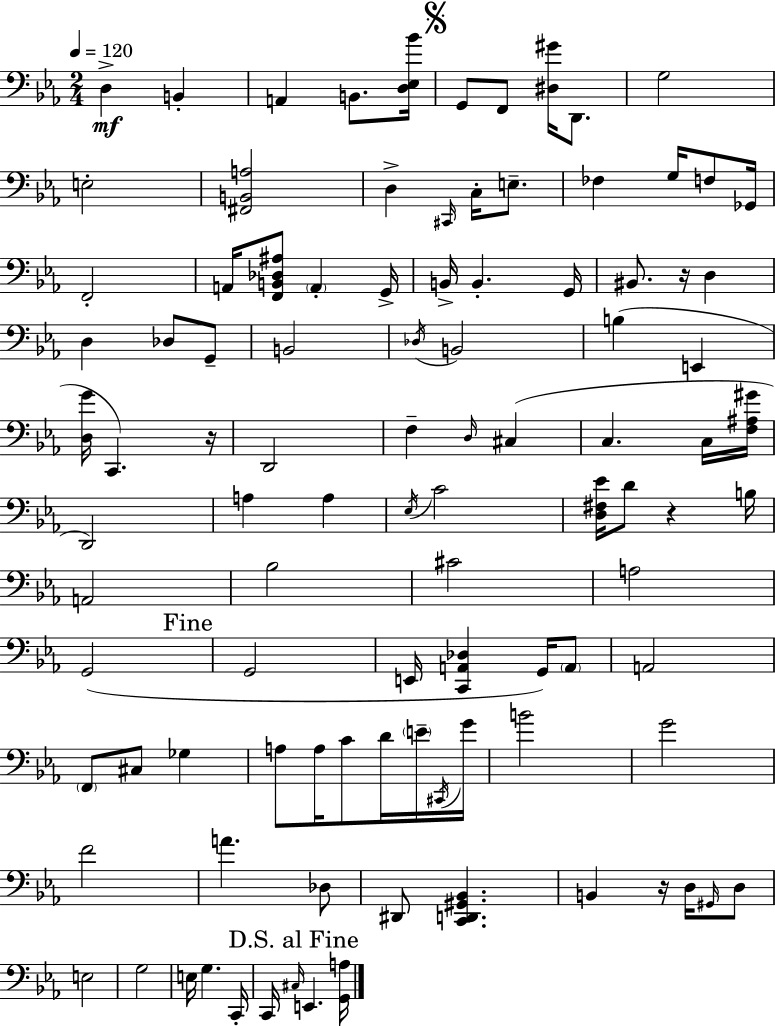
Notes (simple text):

D3/q B2/q A2/q B2/e. [D3,Eb3,Bb4]/s G2/e F2/e [D#3,G#4]/s D2/e. G3/h E3/h [F#2,B2,A3]/h D3/q {C#2/s} C3/s E3/e. Fb3/q G3/s F3/e Gb2/s F2/h A2/s [F2,B2,Db3,A#3]/e A2/q G2/s B2/s B2/q. G2/s B#2/e. R/s D3/q D3/q Db3/e G2/e B2/h {Db3/s} B2/h B3/q E2/q [D3,G4]/s C2/q. R/s D2/h F3/q {D3/s} C#3/q C3/q. C3/s [F3,A#3,G#4]/s D2/h A3/q A3/q {Eb3/s} C4/h [D3,F#3,Eb4]/s D4/e R/q B3/s A2/h Bb3/h C#4/h A3/h G2/h G2/h E2/s [C2,A2,Db3]/q G2/s A2/e A2/h F2/e C#3/e Gb3/q A3/e A3/s C4/e D4/s E4/s {C#2/s} G4/s B4/h G4/h F4/h A4/q. Db3/e D#2/e [C2,D2,G#2,Bb2]/q. B2/q R/s D3/s {G#2/s} D3/e E3/h G3/h E3/s G3/q. C2/s C2/s {C#3/s} E2/q. [G2,A3]/s